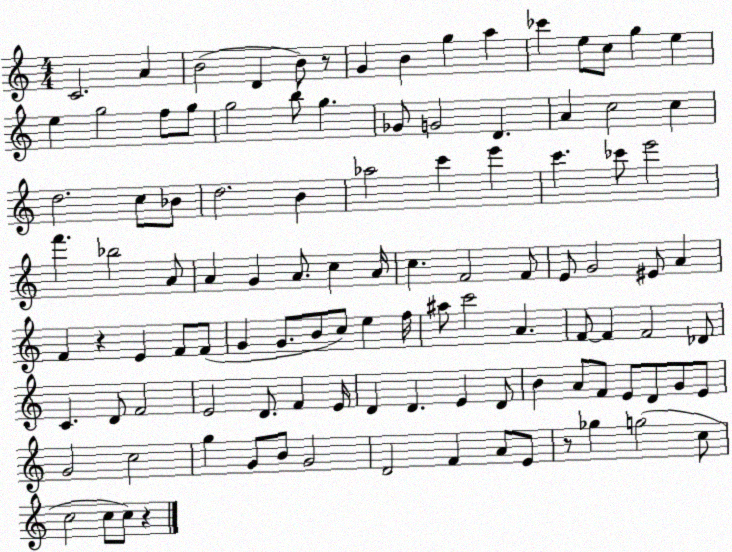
X:1
T:
M:4/4
L:1/8
K:C
C6 A2 | (B4 D2 B) z | G2 B2 g2 a2 | _c'2 e =c g2 e2 |
e2 g4 f g | g4 b g3 | _G =G4 D3 | A2 c4 c2 |
d6 c _B | d6 B2 | _a4 c'2 e'2 | c'3 _c' e'4 |
f'3 _b4 A | A2 G2 A3/2 c2 A/2 | c3 F4 F | E G4 ^E A2 |
F2 z2 E2 F (F | G2 G3/2 B c) e2 f/2 | ^a c'4 =A3 | F- F2 F4 _D |
C3 D F4 | E4 D3/2 F2 E/2 | D2 D3 E2 D | B2 A F E D G E |
G4 c4 | g2 G B G4 | D4 F2 A E | z _g2 (=g4 c |
c4 c c) z2 |]